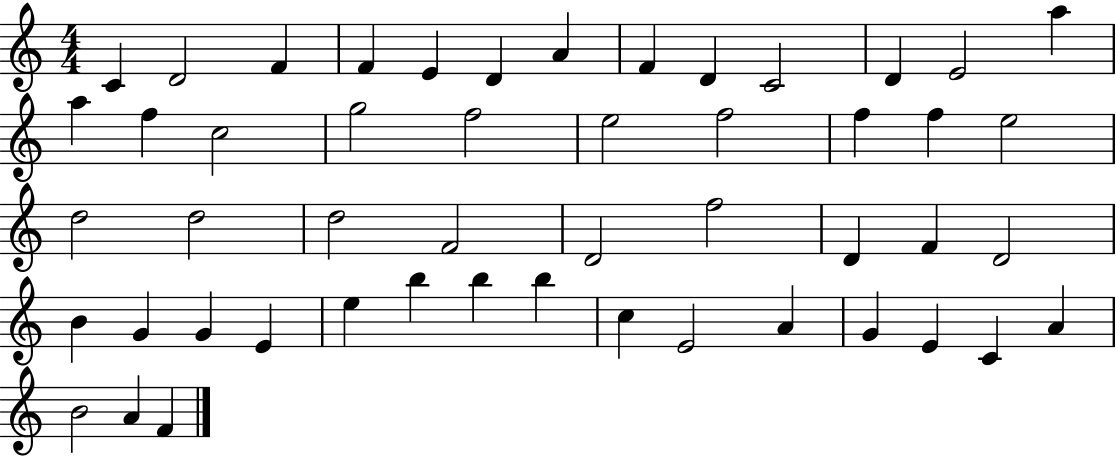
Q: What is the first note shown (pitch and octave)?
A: C4